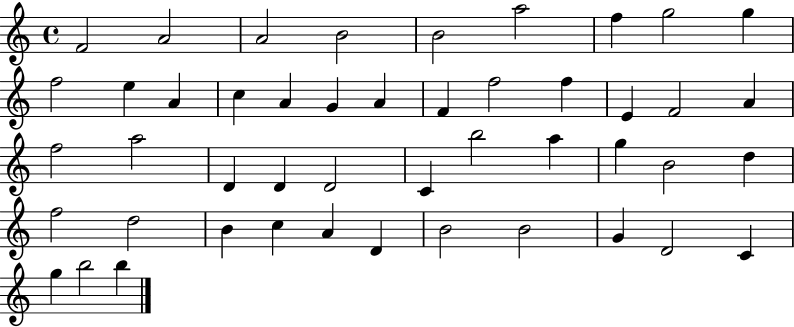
X:1
T:
M:C
L:1/8
K:C
F4 A4 | A4 B4 | B4 a4 | f2 g4 g2 |
f4 e2 A2 | c2 A2 G2 A2 | F2 f4 f2 | E2 F4 A2 |
f4 a4 | D2 D2 D4 | C2 b4 a2 | g2 B4 d2 |
f4 d4 | B2 c2 A2 D2 | B4 B4 | G2 D4 C2 |
g2 b4 b2 |]